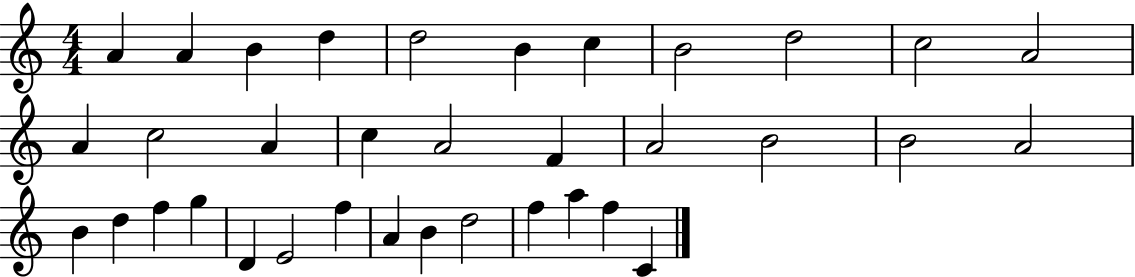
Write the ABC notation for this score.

X:1
T:
M:4/4
L:1/8
K:C
A2 A2 B2 d2 | d4 B2 c2 | B4 d4 | c4 A4 |
A2 c4 A2 | c2 A4 F2 | A4 B4 | B4 A4 |
B2 d2 f2 g2 | D2 E4 f2 | A2 B2 d4 | f2 a2 f2 C2 |]